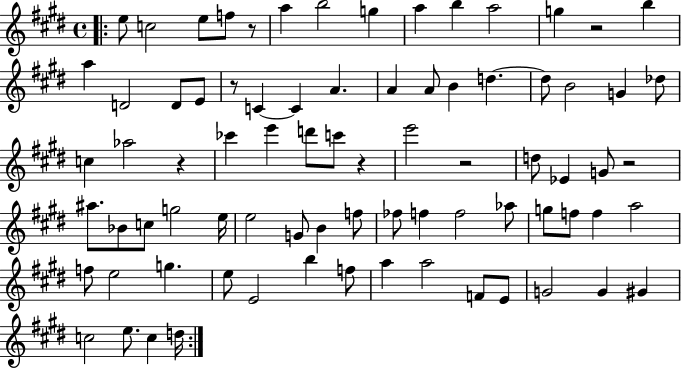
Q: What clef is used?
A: treble